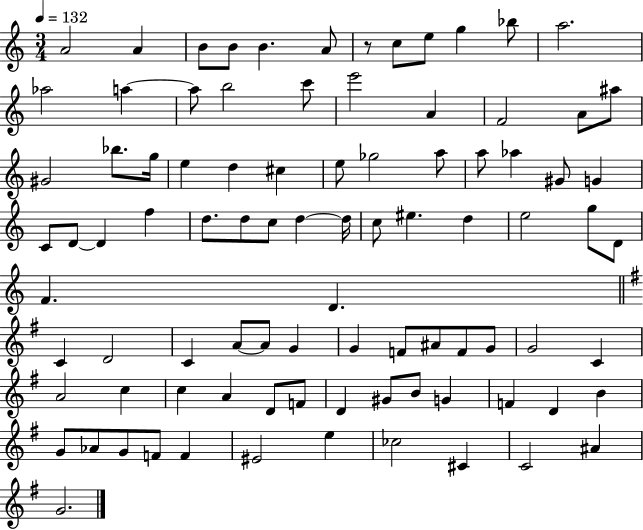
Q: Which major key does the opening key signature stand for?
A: C major